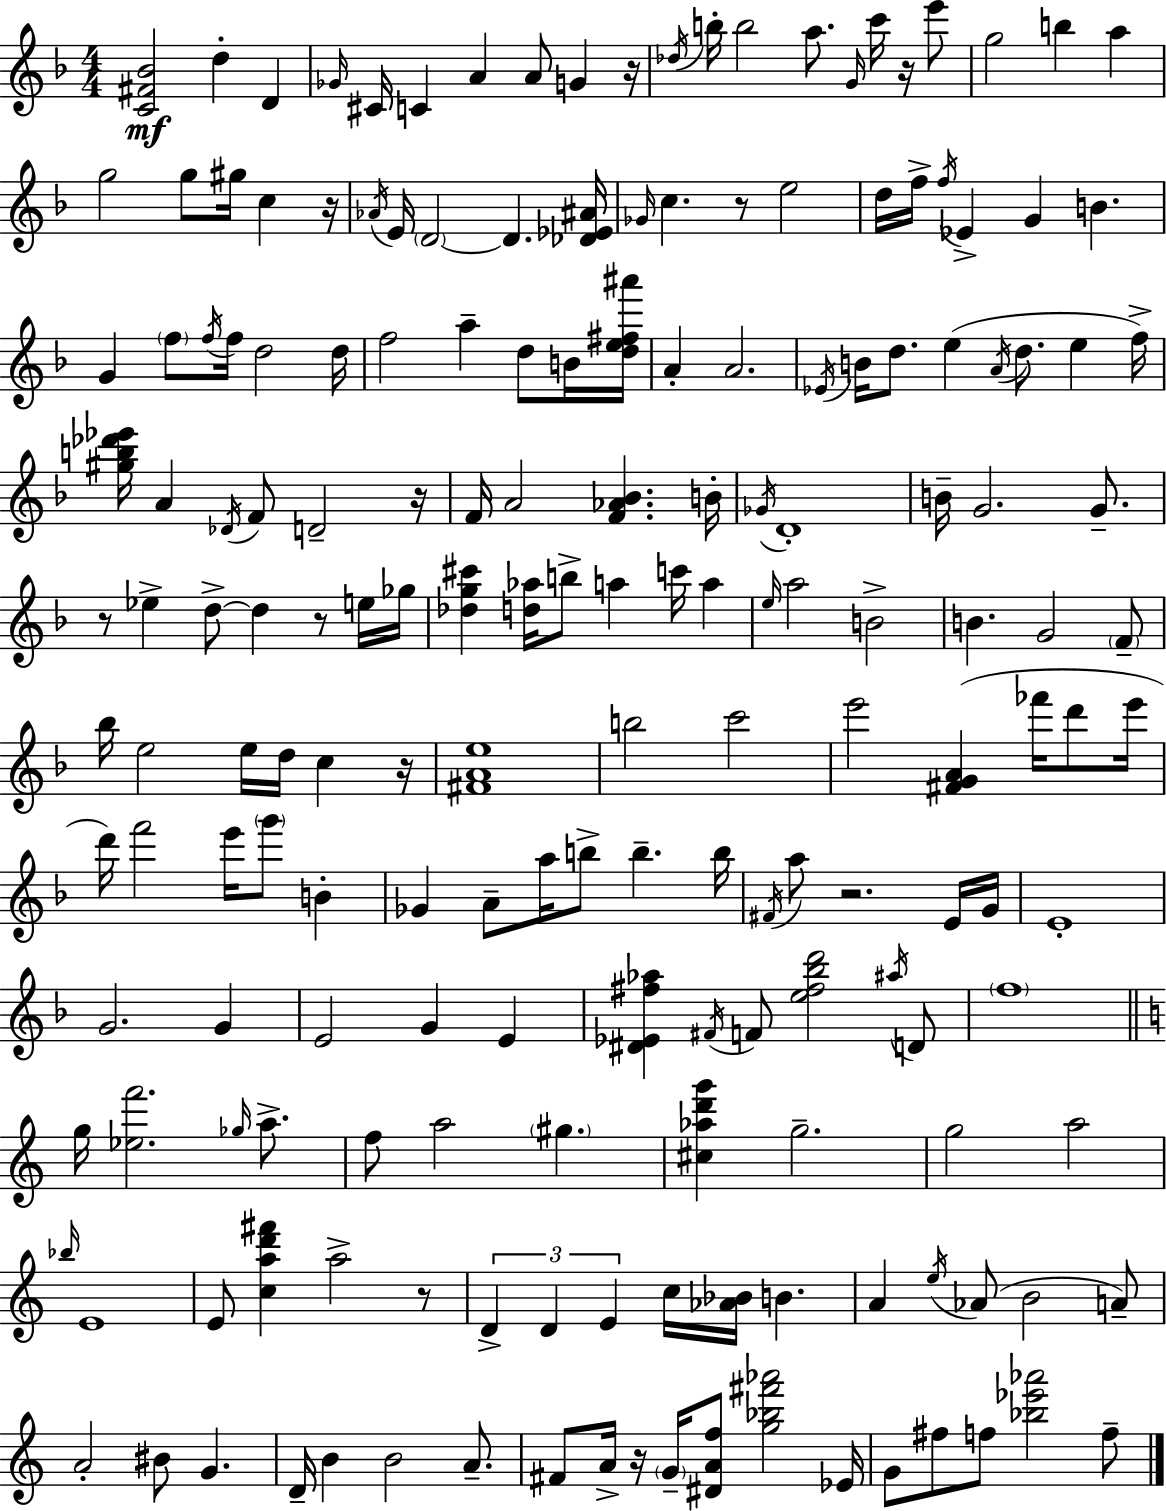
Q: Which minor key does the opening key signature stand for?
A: D minor